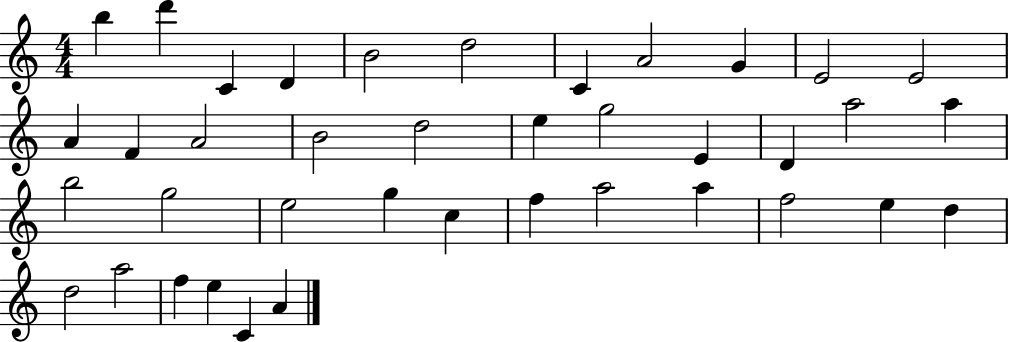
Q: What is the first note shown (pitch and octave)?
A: B5